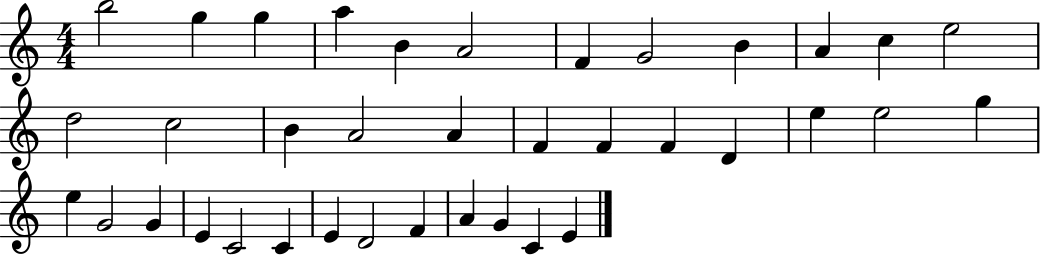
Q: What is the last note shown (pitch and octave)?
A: E4